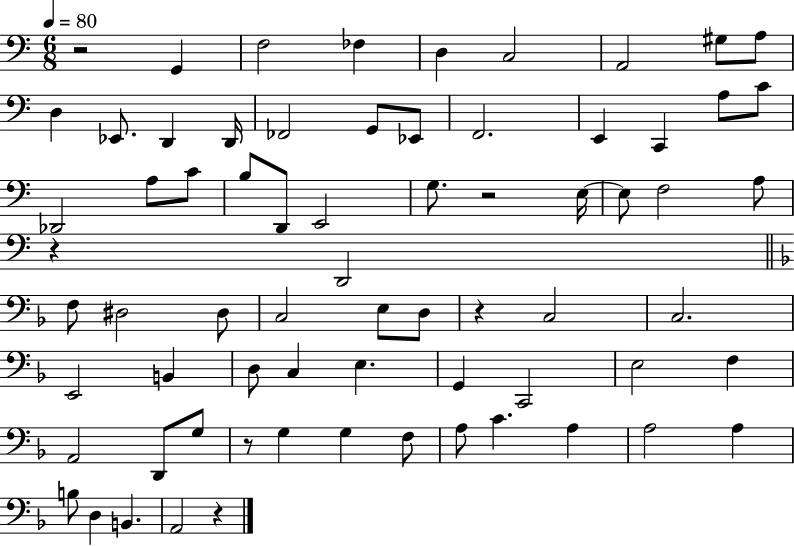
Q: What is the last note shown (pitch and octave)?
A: A2